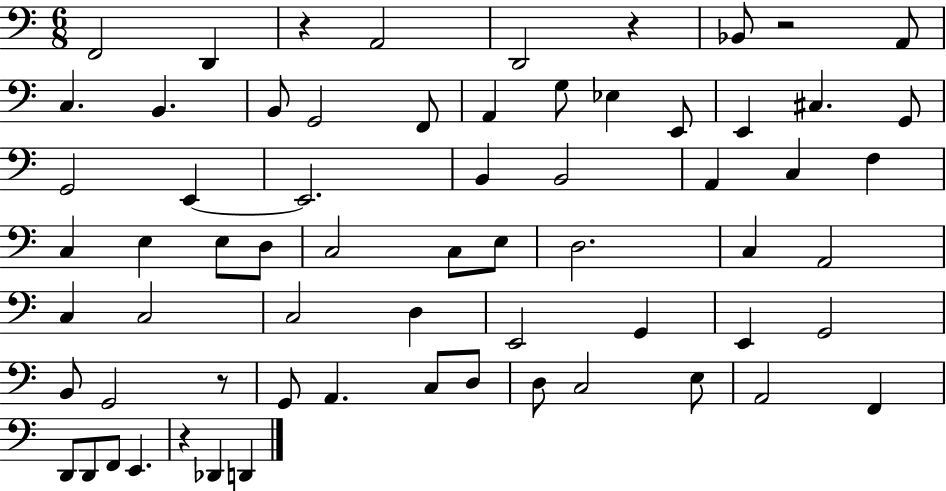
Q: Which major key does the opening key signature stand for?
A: C major